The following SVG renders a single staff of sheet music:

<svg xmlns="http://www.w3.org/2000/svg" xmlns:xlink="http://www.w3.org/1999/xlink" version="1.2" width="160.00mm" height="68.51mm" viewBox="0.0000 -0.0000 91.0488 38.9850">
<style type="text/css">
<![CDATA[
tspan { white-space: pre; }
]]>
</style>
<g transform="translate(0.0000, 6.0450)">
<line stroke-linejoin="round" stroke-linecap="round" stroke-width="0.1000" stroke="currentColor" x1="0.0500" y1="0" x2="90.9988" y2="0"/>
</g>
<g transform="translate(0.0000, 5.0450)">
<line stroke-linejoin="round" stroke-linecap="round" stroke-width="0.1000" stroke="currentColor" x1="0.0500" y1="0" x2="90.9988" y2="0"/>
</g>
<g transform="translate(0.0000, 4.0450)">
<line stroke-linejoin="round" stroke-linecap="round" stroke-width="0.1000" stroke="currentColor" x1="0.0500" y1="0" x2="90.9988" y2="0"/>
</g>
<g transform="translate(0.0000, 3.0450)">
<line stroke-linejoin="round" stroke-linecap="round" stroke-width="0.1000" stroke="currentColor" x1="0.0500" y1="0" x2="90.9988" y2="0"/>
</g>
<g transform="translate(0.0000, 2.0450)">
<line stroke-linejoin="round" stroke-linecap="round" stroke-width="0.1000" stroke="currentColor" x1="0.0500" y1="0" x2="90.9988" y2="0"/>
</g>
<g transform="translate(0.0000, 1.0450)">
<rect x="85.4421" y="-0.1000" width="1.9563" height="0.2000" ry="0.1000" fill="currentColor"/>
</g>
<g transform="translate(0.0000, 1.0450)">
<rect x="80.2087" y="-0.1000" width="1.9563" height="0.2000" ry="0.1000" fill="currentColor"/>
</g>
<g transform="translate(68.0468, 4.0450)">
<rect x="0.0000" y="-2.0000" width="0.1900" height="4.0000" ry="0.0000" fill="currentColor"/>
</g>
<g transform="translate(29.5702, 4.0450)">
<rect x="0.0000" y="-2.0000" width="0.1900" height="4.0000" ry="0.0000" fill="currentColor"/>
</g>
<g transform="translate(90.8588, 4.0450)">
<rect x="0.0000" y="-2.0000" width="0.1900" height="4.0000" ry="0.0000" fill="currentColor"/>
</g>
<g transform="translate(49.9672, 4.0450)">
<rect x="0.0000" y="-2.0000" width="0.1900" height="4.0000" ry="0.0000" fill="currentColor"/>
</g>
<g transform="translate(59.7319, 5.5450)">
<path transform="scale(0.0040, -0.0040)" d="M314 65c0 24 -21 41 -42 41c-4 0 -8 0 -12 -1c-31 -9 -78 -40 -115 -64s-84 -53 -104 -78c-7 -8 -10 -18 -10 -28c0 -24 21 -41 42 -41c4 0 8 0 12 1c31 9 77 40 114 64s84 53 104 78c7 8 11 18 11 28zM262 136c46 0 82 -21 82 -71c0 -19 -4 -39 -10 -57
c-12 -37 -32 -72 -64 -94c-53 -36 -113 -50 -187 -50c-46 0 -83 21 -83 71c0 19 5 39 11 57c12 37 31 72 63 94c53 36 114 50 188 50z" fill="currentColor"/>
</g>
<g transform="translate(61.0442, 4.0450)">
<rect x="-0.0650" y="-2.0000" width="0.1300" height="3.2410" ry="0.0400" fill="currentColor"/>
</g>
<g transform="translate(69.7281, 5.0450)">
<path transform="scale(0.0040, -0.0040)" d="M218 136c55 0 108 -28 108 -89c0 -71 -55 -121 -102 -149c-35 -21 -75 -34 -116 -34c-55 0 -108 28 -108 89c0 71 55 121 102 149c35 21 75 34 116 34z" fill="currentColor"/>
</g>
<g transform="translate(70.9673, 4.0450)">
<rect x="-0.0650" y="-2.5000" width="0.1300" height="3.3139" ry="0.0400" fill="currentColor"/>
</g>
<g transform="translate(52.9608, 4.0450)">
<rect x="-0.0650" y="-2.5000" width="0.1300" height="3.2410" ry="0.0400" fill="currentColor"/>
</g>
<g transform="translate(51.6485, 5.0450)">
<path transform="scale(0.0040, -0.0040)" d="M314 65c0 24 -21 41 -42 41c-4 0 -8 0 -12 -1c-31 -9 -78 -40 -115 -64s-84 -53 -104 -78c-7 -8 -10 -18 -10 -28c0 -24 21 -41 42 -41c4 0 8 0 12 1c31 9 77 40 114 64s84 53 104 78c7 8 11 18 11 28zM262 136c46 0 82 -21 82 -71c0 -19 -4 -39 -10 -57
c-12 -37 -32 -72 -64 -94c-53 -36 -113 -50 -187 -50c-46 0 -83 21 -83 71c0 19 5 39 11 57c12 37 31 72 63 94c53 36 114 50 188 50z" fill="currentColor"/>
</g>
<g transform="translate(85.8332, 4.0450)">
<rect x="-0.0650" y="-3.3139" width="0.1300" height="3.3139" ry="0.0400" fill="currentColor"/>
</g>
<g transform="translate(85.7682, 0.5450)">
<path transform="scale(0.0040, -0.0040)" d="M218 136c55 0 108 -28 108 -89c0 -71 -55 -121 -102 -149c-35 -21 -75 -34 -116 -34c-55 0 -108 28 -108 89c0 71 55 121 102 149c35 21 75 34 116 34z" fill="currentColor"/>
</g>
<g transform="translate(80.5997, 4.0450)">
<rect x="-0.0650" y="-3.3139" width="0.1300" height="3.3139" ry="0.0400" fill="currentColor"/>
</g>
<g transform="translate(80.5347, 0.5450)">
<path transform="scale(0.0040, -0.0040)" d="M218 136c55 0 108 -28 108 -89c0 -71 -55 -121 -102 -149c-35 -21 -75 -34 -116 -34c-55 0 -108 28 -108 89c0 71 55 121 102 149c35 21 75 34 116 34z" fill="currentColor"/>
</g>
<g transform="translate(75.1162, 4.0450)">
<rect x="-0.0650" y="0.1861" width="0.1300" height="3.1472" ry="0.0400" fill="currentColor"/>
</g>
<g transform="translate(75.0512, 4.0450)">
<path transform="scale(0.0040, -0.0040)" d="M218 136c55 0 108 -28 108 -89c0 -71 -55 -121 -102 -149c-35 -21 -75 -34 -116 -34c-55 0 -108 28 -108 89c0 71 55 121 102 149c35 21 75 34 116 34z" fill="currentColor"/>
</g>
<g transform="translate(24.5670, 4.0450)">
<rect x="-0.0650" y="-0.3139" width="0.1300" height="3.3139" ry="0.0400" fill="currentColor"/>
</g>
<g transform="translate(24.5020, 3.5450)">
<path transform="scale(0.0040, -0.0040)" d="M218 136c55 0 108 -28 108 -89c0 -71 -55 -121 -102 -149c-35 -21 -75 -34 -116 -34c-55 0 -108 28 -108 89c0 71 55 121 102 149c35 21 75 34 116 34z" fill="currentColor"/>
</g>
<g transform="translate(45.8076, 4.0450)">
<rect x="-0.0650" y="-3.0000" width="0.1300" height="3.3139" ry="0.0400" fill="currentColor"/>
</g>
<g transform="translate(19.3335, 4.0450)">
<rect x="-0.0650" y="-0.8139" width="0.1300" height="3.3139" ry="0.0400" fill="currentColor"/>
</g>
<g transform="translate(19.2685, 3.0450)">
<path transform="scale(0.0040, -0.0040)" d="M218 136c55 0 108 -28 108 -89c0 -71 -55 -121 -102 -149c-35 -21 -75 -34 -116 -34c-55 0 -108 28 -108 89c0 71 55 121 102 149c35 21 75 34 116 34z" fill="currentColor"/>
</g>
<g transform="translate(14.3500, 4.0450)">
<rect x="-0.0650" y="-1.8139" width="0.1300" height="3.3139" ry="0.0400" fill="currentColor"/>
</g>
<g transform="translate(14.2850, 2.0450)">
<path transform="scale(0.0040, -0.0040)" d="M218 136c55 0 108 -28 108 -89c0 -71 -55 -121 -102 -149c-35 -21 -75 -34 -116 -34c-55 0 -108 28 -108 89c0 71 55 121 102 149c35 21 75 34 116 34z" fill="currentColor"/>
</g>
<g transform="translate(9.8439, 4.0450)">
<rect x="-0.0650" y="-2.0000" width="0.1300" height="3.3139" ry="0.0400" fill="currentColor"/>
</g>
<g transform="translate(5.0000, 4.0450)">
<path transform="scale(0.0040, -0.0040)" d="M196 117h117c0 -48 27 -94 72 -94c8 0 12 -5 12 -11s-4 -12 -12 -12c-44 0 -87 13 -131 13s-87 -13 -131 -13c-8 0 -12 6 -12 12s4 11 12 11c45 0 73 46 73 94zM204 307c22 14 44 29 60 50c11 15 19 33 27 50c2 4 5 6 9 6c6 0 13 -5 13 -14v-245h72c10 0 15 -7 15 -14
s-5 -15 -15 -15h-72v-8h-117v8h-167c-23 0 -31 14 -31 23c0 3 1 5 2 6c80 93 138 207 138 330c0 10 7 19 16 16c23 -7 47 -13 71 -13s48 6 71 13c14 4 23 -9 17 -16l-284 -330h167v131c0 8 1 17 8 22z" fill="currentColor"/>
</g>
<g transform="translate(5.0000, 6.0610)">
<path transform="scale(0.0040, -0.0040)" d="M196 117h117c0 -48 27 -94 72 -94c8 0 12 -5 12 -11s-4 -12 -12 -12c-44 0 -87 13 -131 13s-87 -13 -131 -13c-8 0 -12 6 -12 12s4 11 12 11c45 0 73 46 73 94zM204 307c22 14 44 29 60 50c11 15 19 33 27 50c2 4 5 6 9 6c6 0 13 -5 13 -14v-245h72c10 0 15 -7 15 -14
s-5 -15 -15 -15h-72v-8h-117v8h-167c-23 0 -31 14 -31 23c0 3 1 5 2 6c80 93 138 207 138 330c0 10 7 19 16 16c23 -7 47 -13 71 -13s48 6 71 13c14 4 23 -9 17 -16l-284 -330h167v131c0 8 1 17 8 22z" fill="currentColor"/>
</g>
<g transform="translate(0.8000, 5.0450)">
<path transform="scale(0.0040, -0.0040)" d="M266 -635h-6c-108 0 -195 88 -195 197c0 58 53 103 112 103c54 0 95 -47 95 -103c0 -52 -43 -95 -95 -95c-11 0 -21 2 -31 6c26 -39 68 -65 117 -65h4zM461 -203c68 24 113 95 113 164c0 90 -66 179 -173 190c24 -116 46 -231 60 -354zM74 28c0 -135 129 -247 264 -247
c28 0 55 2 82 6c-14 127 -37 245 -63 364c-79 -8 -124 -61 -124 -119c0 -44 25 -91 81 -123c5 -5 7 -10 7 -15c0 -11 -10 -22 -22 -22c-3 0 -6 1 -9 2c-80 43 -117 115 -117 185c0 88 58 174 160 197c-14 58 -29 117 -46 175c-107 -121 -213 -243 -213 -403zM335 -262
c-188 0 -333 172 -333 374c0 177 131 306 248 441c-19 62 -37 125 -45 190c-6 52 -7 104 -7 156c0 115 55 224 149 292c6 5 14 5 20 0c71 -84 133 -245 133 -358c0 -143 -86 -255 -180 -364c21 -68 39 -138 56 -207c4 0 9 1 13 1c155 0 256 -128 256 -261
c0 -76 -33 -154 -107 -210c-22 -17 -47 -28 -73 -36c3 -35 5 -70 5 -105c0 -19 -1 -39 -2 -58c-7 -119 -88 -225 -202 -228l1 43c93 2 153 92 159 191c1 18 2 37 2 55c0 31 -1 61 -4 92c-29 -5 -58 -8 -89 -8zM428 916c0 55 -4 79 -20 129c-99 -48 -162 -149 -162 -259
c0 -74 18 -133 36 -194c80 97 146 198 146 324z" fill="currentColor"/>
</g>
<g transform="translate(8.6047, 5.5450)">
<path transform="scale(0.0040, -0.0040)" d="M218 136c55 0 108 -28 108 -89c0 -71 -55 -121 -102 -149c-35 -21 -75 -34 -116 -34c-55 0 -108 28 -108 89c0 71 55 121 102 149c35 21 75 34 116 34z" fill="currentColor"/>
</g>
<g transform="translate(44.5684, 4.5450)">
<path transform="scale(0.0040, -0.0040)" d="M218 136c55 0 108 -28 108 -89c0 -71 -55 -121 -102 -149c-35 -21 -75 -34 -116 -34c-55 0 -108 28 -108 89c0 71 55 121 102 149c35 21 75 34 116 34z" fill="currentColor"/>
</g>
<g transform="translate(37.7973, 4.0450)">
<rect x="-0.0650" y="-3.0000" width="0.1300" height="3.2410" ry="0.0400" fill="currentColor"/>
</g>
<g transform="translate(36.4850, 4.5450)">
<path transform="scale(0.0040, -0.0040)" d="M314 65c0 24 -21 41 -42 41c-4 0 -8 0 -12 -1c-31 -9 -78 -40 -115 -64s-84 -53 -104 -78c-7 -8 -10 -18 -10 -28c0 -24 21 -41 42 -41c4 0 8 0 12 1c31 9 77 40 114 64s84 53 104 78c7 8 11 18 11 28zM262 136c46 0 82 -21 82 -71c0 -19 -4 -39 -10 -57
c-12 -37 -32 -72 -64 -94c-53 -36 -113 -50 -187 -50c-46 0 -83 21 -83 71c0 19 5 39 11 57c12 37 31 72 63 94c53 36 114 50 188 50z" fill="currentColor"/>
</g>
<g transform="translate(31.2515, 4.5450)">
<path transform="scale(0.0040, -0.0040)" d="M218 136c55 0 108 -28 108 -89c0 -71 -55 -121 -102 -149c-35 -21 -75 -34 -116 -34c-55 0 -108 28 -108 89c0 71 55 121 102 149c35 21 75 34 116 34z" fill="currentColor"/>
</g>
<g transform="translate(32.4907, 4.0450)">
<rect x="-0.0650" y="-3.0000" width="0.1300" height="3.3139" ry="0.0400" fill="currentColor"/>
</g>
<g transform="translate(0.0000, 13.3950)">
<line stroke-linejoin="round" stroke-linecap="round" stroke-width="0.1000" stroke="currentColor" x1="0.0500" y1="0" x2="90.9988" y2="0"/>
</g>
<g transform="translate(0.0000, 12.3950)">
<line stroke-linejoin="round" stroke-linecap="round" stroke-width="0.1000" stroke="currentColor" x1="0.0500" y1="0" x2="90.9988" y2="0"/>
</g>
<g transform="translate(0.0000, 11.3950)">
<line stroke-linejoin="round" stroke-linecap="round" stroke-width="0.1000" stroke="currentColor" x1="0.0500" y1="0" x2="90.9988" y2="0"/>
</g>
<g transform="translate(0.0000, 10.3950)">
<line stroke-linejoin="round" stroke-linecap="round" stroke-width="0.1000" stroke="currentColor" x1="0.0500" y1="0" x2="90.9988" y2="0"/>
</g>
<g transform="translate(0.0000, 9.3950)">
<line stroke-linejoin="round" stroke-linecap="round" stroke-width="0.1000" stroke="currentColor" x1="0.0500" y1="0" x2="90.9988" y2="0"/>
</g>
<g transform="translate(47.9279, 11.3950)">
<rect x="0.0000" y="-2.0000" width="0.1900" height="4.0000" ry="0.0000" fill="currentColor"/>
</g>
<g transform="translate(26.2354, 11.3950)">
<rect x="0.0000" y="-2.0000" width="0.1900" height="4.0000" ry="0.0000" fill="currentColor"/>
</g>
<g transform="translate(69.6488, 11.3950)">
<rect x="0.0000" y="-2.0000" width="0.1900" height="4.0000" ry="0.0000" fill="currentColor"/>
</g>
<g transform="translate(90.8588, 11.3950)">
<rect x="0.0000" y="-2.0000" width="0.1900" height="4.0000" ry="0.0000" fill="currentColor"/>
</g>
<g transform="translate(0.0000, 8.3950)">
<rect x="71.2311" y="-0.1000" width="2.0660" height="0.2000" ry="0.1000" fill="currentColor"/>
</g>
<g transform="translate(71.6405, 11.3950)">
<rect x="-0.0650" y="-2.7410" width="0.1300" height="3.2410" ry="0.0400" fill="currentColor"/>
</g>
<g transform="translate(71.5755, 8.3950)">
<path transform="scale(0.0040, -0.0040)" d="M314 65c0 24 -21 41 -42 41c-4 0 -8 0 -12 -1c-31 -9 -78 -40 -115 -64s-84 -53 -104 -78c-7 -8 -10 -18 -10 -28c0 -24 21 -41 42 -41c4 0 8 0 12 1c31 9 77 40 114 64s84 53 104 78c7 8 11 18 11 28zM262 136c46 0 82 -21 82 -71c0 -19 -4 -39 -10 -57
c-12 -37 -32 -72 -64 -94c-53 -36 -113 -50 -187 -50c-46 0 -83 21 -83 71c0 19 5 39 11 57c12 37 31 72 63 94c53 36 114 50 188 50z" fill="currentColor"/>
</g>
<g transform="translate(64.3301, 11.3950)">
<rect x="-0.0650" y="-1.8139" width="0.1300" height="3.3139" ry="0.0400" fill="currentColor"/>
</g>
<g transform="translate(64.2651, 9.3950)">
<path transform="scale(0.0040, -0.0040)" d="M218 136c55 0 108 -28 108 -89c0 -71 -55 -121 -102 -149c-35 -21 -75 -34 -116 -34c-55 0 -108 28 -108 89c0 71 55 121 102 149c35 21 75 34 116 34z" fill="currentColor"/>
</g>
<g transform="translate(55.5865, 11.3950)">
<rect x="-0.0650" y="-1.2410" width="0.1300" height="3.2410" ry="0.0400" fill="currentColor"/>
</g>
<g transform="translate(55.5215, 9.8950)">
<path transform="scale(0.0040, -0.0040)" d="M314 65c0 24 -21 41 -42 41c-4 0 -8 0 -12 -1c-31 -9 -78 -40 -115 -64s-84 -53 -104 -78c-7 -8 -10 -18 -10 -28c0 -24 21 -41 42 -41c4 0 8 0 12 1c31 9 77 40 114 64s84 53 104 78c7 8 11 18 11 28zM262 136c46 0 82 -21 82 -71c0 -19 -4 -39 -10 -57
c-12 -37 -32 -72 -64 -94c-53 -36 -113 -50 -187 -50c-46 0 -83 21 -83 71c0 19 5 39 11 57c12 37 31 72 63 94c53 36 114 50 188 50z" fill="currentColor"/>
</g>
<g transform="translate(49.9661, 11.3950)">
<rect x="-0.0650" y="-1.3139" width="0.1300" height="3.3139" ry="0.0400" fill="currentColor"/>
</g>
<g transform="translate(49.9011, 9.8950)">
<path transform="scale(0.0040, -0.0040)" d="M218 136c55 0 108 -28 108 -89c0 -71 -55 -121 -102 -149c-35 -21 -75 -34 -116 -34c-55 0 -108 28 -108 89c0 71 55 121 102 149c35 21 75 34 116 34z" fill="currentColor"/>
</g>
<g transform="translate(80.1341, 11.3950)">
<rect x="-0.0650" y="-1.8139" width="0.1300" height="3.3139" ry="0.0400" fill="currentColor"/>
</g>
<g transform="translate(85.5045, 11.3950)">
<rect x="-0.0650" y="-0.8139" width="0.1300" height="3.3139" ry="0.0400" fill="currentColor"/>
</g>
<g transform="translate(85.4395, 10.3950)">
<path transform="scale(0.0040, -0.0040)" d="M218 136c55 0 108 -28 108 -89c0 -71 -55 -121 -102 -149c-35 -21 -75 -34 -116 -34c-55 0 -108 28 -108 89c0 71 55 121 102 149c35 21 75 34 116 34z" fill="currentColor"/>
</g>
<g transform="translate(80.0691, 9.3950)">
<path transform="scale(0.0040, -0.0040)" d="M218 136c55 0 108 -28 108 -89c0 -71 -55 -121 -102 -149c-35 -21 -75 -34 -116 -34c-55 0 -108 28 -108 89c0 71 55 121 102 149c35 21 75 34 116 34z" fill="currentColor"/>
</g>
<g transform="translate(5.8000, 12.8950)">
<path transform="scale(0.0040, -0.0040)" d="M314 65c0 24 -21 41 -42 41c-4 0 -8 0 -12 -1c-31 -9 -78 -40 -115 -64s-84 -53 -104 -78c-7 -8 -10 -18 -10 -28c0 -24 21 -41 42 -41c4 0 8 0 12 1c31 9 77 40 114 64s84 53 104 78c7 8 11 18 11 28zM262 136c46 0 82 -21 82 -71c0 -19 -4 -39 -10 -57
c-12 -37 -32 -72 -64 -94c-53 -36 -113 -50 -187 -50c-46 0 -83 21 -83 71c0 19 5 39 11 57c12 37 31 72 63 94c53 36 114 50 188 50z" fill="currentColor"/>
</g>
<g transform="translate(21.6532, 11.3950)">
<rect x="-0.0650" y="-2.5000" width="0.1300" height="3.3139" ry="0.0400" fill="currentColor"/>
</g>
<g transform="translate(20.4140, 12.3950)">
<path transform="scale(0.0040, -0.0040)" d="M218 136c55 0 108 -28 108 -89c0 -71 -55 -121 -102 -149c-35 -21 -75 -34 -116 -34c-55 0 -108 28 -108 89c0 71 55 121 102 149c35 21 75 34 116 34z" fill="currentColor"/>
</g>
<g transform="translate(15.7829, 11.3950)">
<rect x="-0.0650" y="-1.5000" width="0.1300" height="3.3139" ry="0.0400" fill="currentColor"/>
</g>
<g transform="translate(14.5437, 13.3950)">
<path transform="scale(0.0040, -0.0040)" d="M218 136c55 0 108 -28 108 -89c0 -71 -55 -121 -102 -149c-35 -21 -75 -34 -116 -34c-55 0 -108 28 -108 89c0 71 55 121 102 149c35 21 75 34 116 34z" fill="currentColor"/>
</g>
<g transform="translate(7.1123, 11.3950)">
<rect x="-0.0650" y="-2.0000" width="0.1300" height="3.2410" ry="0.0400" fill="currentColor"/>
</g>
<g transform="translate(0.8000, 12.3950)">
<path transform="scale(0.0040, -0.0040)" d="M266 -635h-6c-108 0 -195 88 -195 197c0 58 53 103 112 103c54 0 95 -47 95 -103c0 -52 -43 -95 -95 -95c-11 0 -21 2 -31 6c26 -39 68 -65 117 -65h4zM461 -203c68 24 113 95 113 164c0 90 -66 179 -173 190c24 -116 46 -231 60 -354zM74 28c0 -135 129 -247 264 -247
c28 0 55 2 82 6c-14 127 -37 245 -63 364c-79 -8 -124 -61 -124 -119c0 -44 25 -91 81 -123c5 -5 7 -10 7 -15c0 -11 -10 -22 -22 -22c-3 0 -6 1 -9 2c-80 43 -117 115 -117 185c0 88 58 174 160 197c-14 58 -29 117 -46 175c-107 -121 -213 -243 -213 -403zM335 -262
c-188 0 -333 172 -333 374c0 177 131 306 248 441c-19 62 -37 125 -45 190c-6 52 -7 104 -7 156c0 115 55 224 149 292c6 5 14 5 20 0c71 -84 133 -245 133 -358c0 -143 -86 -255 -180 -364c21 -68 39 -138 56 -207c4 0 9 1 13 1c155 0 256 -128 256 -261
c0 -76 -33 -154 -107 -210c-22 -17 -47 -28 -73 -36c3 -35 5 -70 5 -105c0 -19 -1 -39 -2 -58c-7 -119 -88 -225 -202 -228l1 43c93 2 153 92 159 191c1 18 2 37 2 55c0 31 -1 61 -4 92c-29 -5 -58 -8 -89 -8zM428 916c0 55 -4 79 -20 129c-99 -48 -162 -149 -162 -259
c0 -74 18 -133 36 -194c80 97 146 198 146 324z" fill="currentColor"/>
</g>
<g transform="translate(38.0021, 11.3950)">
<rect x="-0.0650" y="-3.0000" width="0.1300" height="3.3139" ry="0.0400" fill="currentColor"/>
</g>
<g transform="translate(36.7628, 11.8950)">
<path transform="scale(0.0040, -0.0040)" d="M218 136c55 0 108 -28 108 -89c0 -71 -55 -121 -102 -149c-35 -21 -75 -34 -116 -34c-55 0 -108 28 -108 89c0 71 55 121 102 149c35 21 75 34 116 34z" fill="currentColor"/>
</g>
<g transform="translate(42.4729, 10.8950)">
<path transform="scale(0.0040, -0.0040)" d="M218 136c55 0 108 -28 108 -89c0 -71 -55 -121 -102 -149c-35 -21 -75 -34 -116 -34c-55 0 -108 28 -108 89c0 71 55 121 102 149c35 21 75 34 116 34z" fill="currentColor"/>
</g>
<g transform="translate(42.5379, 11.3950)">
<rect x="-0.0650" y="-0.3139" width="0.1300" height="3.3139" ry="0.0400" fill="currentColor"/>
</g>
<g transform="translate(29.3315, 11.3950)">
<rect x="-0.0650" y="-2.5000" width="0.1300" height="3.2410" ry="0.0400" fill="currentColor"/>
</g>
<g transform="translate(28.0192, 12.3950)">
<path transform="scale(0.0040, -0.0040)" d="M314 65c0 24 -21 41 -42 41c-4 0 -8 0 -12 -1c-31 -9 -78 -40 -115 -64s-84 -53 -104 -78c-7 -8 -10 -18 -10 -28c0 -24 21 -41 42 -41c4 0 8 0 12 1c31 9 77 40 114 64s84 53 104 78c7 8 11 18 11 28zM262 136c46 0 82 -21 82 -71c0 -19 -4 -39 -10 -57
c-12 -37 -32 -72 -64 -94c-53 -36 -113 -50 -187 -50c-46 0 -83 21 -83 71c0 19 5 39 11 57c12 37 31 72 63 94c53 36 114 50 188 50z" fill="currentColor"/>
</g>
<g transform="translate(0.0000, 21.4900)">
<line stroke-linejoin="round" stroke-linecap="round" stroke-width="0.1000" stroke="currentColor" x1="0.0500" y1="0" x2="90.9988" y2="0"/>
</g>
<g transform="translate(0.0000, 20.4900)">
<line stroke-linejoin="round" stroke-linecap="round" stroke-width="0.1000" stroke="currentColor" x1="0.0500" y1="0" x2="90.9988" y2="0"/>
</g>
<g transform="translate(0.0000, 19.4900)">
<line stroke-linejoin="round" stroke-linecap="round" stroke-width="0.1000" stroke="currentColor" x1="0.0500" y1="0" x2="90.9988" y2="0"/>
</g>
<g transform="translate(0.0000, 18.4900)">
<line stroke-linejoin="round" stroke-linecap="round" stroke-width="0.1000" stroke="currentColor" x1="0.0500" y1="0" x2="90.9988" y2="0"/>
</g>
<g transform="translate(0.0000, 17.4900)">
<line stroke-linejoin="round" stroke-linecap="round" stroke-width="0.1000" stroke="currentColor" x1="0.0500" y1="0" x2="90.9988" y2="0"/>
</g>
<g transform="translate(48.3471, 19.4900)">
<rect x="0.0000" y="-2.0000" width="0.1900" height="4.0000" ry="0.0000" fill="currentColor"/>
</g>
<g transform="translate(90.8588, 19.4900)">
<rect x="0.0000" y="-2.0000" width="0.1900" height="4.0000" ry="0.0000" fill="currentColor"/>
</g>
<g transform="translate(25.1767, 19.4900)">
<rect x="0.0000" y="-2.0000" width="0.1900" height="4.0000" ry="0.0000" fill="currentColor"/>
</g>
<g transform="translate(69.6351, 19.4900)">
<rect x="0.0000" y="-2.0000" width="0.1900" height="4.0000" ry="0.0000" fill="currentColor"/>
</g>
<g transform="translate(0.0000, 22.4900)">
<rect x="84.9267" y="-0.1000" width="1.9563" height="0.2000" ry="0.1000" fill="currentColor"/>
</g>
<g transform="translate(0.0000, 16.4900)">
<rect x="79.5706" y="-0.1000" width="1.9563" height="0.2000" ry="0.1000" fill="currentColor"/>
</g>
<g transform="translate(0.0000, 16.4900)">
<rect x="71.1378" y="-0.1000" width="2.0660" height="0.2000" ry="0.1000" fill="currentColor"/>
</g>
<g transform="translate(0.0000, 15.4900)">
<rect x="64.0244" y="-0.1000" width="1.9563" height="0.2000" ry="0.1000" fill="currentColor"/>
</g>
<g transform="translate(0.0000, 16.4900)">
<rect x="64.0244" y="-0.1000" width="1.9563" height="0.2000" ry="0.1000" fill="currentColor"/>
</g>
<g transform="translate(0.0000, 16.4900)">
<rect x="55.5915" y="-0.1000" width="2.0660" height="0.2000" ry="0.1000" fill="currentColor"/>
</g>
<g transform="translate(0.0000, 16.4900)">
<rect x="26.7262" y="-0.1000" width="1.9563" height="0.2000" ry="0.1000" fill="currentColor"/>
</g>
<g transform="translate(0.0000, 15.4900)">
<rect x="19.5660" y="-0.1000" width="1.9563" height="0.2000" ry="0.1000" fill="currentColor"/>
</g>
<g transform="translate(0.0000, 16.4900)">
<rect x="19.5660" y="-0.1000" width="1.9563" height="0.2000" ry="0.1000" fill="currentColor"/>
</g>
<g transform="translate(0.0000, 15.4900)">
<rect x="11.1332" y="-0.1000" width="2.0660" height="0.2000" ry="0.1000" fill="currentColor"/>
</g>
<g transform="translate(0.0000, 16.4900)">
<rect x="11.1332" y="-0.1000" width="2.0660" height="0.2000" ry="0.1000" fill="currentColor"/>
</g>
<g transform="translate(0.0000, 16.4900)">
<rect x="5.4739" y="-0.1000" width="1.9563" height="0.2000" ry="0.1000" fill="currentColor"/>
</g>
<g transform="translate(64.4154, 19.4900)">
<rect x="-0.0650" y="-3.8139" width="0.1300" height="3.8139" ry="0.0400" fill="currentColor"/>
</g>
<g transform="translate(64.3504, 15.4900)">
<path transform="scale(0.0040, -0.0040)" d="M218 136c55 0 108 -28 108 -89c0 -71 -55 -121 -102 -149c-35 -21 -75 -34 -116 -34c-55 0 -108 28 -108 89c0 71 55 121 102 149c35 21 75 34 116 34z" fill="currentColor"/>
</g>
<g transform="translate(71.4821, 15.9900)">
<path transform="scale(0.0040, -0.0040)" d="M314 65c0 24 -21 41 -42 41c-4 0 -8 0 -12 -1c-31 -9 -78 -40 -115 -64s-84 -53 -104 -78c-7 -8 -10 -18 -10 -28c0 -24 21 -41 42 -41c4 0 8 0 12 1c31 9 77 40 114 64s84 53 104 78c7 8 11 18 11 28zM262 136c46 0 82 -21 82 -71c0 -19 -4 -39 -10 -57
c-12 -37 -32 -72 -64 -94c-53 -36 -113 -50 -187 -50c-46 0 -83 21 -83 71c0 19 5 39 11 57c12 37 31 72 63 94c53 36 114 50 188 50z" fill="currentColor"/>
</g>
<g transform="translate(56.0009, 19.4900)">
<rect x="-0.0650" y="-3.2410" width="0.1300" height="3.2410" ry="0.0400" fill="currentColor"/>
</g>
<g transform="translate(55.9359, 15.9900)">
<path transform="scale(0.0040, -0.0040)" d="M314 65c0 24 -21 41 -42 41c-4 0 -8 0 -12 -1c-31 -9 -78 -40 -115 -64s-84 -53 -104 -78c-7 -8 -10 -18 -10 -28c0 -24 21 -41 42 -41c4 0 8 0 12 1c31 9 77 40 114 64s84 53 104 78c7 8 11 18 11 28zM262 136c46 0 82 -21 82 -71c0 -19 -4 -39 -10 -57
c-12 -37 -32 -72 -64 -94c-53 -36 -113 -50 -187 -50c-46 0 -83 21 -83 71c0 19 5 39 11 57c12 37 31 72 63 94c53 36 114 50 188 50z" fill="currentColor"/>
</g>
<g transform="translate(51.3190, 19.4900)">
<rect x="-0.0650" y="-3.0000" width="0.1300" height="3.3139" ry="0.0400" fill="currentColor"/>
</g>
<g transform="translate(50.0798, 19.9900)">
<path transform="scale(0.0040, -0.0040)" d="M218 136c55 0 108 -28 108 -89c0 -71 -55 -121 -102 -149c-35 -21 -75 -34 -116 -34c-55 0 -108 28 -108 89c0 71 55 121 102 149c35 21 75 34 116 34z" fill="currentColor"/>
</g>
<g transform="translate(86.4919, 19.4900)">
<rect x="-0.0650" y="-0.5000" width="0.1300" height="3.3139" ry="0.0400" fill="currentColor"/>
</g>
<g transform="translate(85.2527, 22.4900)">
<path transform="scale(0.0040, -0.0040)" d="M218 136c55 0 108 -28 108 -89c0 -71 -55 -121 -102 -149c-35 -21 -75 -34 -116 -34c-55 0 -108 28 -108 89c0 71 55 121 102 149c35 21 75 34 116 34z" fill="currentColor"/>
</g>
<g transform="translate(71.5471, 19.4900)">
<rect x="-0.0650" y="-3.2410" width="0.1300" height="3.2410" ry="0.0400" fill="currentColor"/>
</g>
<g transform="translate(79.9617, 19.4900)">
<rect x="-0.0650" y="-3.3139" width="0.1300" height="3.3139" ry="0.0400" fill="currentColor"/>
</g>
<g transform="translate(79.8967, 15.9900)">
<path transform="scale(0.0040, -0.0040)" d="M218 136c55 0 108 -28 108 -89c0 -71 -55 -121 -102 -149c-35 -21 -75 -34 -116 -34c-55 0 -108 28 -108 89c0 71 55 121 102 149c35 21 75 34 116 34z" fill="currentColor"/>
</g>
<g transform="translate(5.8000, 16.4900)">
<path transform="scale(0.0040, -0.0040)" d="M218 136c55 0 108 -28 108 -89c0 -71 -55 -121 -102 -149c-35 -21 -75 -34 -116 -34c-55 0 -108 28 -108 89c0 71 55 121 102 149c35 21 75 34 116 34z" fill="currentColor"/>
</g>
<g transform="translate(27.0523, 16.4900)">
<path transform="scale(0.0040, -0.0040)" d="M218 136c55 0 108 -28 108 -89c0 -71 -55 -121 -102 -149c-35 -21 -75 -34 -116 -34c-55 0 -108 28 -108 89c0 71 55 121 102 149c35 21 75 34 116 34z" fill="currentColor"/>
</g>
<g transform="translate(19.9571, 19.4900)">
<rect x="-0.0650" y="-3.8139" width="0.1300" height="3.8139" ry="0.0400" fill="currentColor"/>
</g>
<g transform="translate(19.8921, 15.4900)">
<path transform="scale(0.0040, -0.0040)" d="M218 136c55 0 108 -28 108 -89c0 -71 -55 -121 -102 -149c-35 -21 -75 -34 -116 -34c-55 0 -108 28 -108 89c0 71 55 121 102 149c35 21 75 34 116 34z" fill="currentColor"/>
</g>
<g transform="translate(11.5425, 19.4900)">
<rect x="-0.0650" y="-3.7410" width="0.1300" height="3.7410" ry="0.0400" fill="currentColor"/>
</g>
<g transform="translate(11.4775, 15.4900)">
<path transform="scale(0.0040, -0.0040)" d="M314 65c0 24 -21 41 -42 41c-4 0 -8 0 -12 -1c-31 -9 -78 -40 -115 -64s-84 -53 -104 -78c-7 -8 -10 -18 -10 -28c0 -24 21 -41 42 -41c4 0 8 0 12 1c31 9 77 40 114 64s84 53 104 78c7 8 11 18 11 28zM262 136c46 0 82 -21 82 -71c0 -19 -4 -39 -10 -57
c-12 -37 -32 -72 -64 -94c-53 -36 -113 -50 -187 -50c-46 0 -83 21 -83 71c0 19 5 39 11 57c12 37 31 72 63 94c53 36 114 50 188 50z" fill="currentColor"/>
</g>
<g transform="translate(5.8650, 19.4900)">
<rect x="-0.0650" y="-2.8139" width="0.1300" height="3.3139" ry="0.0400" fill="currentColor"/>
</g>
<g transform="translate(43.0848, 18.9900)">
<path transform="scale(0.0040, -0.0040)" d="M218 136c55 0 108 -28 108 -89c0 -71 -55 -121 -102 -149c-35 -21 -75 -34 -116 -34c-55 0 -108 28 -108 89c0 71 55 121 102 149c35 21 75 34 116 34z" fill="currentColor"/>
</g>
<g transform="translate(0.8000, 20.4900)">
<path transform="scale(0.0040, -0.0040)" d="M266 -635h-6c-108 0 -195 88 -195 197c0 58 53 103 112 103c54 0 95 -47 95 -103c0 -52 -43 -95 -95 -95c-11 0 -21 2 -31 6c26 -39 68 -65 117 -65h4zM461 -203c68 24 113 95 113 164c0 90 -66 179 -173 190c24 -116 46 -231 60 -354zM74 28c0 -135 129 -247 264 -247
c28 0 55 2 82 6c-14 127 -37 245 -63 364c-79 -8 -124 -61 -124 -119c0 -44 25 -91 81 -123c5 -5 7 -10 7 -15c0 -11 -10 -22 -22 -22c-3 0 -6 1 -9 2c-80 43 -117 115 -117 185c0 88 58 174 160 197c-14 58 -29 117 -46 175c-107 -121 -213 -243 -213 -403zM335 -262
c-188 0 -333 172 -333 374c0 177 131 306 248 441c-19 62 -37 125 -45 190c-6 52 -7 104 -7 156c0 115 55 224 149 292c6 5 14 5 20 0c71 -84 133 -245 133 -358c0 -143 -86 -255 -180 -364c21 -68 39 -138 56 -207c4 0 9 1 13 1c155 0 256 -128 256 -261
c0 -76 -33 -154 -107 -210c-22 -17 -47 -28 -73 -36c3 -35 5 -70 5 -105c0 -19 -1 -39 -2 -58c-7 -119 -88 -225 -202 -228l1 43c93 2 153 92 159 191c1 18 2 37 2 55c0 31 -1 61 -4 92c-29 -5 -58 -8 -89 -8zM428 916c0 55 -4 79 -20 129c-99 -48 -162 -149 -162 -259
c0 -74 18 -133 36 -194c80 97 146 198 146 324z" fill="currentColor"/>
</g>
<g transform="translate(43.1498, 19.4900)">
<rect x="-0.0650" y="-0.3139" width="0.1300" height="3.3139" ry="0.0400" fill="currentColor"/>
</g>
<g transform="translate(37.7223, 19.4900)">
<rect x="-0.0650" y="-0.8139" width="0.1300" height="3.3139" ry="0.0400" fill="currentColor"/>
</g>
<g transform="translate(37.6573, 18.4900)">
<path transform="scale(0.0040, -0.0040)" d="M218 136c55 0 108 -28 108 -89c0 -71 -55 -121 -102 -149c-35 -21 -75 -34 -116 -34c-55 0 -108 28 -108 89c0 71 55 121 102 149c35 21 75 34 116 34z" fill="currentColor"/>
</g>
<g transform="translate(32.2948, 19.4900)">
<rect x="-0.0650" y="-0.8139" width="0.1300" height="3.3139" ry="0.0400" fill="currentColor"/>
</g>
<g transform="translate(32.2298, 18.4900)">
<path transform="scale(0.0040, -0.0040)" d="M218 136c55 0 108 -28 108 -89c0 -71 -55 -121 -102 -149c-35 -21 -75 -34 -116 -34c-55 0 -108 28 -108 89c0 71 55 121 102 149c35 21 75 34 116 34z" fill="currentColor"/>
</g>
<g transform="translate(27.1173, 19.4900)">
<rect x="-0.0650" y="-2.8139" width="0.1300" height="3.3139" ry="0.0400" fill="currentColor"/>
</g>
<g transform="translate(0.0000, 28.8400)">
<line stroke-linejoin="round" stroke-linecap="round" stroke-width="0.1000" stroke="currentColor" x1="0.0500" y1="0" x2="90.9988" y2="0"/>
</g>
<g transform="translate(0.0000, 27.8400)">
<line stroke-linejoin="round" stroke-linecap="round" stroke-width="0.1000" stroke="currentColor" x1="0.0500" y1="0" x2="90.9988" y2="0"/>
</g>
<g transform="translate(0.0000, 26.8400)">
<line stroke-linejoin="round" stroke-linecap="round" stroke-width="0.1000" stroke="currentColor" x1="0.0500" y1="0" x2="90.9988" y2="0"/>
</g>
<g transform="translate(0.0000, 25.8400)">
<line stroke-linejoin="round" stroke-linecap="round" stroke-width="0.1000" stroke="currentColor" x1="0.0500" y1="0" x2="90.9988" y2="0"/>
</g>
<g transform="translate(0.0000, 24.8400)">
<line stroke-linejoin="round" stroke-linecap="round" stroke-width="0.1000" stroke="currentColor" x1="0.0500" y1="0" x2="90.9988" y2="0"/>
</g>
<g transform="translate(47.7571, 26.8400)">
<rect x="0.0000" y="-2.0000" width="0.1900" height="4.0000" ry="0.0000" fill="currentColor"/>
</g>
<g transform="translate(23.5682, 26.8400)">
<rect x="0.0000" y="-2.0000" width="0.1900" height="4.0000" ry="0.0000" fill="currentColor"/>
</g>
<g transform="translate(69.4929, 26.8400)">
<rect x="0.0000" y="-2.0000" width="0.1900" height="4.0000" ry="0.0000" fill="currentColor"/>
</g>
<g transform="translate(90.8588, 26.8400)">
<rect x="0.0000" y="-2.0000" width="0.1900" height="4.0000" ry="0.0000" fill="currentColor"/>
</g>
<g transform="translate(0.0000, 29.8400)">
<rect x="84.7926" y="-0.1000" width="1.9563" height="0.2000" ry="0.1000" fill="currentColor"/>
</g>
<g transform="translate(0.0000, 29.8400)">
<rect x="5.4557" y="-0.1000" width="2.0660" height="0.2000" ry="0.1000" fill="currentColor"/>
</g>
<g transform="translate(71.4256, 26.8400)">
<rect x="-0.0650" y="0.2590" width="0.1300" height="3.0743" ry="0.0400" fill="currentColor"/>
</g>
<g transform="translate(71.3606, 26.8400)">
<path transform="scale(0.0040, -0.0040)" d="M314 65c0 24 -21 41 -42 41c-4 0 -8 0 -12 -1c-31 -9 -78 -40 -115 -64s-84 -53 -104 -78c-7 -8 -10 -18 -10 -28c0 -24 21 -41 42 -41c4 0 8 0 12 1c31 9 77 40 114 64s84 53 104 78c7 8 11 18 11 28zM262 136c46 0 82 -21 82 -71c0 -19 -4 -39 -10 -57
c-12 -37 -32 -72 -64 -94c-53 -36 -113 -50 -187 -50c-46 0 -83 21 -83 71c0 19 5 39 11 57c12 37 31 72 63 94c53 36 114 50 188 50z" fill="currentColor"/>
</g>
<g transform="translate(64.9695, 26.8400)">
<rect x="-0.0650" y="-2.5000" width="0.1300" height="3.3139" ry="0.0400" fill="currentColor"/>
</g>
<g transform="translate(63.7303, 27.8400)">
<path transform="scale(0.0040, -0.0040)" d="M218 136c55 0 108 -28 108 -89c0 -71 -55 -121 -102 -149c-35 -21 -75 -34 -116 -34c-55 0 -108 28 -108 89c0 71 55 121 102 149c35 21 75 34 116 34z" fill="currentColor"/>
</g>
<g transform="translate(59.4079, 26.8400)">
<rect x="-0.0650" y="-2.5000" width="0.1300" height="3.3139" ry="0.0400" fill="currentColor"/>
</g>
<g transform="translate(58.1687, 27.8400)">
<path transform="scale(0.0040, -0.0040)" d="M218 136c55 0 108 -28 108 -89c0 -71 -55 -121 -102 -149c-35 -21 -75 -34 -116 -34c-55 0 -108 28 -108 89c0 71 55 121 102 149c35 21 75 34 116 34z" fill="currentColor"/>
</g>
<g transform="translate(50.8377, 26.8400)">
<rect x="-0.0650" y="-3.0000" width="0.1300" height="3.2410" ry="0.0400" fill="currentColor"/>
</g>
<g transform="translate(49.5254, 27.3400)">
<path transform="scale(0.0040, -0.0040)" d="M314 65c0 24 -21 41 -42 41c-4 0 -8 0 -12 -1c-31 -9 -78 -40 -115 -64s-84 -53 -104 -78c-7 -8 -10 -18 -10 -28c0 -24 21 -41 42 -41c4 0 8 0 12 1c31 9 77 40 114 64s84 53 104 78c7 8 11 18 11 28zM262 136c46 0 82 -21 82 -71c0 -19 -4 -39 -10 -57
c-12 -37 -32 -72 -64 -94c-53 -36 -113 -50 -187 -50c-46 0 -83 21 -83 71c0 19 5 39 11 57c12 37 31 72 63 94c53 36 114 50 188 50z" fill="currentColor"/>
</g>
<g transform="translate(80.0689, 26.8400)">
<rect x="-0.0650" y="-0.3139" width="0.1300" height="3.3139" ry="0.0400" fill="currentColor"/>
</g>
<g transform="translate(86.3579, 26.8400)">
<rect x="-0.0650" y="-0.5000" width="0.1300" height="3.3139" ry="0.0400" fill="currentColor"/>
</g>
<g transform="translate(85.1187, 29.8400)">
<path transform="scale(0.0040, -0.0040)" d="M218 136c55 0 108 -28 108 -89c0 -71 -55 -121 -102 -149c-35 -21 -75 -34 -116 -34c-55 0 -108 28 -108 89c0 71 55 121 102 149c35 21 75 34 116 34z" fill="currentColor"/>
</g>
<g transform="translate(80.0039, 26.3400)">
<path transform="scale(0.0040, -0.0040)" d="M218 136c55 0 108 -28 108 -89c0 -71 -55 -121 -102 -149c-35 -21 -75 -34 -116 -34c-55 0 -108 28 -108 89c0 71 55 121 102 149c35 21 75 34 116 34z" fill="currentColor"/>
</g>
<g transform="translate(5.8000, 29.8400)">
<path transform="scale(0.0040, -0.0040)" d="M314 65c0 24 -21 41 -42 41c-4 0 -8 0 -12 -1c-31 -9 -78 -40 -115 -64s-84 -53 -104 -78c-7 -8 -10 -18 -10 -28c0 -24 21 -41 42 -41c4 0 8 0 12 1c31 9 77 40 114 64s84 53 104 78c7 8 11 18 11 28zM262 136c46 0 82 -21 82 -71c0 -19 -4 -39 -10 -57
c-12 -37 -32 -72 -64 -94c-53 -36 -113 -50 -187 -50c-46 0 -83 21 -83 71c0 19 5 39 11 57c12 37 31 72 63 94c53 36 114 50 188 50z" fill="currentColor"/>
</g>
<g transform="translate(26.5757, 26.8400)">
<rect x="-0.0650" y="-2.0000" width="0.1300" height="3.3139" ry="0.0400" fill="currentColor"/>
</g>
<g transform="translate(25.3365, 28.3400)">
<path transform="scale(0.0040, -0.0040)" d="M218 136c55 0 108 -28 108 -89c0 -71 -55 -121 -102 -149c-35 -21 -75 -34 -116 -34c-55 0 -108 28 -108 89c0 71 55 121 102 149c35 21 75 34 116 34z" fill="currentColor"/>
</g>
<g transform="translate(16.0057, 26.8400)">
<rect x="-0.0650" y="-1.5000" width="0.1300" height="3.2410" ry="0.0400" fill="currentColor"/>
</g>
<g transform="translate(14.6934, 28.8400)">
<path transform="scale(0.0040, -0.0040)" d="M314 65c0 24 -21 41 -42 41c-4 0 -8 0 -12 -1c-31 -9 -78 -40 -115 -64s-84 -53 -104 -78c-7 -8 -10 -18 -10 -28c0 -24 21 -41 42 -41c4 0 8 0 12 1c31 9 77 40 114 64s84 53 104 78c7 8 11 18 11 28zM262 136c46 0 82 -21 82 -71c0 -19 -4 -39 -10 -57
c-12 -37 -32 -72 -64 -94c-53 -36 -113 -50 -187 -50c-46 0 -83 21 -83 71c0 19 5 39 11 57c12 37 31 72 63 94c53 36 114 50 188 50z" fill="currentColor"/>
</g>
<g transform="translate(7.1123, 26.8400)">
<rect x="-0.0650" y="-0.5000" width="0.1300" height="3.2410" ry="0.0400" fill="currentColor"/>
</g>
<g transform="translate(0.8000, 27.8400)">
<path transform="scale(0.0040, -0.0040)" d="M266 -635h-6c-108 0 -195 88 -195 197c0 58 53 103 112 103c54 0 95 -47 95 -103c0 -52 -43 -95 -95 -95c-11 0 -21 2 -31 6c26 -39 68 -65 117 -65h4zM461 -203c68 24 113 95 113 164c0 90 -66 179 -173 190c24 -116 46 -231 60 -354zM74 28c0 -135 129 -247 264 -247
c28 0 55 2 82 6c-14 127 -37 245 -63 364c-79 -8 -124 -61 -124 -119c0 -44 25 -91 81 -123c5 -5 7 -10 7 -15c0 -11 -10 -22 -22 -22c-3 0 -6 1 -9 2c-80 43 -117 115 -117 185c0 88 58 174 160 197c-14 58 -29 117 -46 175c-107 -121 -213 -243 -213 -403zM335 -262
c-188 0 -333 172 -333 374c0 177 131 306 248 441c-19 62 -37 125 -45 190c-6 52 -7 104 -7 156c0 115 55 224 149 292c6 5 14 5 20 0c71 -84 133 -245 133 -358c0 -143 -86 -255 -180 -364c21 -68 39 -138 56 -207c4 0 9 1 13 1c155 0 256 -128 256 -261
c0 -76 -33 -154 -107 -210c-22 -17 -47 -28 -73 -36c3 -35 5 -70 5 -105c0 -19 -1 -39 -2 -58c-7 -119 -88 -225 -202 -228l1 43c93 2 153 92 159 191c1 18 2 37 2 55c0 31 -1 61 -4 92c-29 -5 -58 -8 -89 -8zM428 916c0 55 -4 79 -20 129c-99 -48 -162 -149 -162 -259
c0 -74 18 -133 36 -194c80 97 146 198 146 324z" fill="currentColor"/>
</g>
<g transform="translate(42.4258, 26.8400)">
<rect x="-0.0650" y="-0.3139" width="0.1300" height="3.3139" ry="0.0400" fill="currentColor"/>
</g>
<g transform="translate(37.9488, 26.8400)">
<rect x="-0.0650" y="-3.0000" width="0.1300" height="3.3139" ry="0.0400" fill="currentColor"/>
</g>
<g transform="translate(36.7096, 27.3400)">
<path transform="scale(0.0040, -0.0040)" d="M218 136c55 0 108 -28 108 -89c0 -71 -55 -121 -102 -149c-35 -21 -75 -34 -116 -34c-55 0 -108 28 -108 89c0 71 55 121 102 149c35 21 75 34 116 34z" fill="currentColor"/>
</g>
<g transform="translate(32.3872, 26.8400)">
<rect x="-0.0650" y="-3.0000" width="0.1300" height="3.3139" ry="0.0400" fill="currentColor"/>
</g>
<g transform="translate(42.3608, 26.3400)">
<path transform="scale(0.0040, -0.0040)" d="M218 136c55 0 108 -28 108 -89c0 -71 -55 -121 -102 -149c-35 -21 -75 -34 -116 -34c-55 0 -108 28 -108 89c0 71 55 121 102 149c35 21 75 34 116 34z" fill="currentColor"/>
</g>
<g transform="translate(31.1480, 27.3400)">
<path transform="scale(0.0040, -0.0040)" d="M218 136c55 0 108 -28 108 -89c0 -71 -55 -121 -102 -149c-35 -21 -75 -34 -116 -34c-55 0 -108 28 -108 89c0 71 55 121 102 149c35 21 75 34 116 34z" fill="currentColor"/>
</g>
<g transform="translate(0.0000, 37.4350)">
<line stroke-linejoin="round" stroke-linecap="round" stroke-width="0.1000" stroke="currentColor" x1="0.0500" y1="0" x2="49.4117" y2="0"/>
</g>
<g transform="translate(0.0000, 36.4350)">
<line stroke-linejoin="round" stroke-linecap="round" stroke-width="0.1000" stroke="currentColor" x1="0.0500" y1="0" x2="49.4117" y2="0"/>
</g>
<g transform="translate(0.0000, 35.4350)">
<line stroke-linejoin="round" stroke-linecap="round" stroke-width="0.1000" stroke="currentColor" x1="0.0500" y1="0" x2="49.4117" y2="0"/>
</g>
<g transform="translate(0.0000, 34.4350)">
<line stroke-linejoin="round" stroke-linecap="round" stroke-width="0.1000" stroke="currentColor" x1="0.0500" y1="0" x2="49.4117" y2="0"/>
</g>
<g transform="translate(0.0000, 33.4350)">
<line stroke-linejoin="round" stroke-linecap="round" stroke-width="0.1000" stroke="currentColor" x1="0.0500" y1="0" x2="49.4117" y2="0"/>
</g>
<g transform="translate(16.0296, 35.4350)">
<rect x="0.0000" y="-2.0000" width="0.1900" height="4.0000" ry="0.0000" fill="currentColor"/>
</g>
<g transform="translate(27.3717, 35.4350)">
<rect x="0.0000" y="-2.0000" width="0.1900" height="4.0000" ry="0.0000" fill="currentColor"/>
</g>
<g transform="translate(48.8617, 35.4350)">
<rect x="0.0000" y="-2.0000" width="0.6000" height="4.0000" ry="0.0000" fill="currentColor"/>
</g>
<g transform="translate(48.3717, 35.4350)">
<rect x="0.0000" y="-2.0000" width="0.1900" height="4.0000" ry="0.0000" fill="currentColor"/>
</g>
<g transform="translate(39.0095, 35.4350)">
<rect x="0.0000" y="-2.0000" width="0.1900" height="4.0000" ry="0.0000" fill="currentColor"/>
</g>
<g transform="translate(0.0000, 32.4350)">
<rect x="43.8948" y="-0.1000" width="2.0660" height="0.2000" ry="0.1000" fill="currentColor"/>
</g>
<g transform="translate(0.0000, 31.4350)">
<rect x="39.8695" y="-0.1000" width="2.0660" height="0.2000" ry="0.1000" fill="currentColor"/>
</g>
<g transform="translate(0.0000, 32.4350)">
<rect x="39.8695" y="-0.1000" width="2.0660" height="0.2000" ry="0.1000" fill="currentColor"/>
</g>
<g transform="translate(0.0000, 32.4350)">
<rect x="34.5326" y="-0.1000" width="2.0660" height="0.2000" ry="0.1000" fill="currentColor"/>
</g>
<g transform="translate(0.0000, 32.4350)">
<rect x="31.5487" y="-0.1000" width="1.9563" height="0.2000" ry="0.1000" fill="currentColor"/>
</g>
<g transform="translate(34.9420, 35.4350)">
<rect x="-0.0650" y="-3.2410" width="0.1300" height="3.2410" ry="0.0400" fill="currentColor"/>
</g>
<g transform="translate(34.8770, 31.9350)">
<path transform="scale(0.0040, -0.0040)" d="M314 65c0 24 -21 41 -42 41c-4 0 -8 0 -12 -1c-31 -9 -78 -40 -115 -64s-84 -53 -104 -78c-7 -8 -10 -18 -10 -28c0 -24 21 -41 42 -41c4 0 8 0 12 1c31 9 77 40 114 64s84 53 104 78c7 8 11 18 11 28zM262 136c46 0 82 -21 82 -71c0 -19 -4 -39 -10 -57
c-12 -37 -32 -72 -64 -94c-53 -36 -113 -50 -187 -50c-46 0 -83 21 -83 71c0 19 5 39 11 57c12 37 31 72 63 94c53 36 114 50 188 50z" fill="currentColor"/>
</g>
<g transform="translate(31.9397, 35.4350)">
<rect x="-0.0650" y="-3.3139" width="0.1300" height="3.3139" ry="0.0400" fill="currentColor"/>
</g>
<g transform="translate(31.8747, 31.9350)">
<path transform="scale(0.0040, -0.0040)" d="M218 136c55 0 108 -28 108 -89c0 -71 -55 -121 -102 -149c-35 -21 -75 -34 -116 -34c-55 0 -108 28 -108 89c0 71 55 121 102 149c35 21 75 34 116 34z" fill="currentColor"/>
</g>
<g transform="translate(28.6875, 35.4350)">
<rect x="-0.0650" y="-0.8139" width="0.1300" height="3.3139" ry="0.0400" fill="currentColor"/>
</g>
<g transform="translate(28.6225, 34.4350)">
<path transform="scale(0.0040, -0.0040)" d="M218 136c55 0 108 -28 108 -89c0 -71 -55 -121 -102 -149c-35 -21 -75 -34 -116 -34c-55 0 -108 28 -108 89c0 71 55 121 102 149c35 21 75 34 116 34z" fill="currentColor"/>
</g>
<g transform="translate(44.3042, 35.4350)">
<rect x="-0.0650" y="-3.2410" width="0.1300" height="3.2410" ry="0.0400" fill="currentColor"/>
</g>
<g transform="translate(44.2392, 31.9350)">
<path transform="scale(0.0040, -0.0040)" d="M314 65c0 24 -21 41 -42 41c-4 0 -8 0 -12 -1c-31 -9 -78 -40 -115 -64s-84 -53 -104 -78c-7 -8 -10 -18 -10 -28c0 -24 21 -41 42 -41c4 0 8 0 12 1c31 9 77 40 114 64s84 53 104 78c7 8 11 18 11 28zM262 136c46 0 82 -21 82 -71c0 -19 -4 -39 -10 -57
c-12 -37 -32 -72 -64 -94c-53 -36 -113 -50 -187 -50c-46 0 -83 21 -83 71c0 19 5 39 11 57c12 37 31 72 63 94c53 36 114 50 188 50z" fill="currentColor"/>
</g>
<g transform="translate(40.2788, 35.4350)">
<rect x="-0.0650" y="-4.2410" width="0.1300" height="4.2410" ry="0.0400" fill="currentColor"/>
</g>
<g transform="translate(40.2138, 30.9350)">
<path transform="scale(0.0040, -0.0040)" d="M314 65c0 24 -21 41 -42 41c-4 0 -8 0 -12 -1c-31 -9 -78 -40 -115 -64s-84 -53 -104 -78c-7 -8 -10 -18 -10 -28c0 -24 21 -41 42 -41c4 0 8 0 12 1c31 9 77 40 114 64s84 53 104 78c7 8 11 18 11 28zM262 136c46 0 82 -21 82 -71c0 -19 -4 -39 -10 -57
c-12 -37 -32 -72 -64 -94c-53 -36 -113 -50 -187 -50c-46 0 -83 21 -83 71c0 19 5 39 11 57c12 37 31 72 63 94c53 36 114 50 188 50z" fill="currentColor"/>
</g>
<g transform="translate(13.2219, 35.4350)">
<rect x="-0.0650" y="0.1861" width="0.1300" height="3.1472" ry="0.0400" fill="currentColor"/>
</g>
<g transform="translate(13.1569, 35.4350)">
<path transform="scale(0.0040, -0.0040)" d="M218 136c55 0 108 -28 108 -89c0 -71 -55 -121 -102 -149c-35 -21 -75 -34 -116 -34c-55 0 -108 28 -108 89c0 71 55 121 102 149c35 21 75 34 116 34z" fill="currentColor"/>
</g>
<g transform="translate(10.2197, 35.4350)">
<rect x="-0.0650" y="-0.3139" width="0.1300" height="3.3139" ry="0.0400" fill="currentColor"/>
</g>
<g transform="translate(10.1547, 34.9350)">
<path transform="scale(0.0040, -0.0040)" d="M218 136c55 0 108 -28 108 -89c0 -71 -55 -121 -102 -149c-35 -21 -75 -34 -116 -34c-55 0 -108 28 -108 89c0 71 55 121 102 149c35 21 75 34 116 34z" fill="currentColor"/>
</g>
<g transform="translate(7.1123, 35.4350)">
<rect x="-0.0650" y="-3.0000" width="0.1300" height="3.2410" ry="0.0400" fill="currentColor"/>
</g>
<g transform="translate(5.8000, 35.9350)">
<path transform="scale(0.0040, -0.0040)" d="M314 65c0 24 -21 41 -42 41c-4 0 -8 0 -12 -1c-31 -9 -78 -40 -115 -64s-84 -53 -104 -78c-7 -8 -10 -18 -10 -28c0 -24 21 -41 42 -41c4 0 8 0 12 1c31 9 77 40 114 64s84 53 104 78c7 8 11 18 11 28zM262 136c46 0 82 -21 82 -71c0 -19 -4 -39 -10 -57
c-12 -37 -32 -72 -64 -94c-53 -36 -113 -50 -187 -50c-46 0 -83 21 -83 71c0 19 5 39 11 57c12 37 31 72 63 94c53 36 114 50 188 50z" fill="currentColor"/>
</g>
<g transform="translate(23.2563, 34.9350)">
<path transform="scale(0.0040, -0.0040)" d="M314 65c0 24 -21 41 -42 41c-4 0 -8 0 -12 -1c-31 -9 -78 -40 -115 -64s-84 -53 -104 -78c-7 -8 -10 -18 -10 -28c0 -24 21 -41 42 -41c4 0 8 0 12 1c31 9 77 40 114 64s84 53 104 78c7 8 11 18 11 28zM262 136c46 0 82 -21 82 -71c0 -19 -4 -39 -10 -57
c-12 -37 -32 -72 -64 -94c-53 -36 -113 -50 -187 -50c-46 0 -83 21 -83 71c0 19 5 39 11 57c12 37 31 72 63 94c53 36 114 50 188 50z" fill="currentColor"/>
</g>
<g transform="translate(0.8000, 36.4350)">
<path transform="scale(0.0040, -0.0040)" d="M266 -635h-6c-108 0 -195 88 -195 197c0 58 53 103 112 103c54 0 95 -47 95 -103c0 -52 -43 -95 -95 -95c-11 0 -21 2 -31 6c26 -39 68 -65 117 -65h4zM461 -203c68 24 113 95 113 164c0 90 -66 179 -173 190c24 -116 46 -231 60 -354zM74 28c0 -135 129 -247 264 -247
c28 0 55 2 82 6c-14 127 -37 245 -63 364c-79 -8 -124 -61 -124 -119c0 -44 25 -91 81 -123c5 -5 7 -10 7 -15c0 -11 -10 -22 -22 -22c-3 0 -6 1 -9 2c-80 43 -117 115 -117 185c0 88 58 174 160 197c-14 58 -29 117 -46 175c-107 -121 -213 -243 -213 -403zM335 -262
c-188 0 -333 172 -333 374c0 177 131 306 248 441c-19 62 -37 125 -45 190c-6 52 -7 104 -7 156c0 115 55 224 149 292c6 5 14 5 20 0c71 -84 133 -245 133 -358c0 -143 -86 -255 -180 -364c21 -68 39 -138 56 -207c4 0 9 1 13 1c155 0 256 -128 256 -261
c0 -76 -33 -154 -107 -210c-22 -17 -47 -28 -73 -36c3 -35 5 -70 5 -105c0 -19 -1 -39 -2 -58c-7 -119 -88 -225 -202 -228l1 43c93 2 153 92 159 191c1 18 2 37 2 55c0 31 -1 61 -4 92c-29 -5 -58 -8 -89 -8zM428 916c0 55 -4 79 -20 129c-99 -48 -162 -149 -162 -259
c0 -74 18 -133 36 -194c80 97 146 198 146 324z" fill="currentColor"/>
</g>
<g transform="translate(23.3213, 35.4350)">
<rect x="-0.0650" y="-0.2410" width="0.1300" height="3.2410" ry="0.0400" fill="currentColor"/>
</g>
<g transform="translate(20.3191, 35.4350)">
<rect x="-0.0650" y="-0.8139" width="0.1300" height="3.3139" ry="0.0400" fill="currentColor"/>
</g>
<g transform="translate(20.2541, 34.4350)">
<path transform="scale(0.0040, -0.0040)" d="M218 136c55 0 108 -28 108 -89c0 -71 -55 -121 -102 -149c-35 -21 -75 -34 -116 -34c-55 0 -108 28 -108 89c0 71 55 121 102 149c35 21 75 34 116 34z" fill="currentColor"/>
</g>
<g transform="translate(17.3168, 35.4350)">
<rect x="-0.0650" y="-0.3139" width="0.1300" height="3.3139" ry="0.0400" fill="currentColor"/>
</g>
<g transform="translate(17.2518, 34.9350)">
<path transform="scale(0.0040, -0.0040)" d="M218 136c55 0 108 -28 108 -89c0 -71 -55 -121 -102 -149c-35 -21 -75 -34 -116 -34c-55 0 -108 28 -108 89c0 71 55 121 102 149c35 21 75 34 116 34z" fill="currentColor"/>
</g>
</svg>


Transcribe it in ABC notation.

X:1
T:
M:4/4
L:1/8
K:C
F2 f2 d2 c2 | A2 A4 A2 | G4 F4 | G2 B2 b2 b2 |
F4 E2 G2 | G4 A2 c2 | e2 e4 f2 | a4 f2 d2 |
a2 c'4 c'2 | a2 d2 d2 c2 | A2 b4 c'2 | b4 b2 C2 |
C4 E4 | F2 A2 A2 c2 | A4 G2 G2 | B4 c2 C2 |
A4 c2 B2 | c2 d2 c4 | d2 b2 b4 | d'4 b4 |]